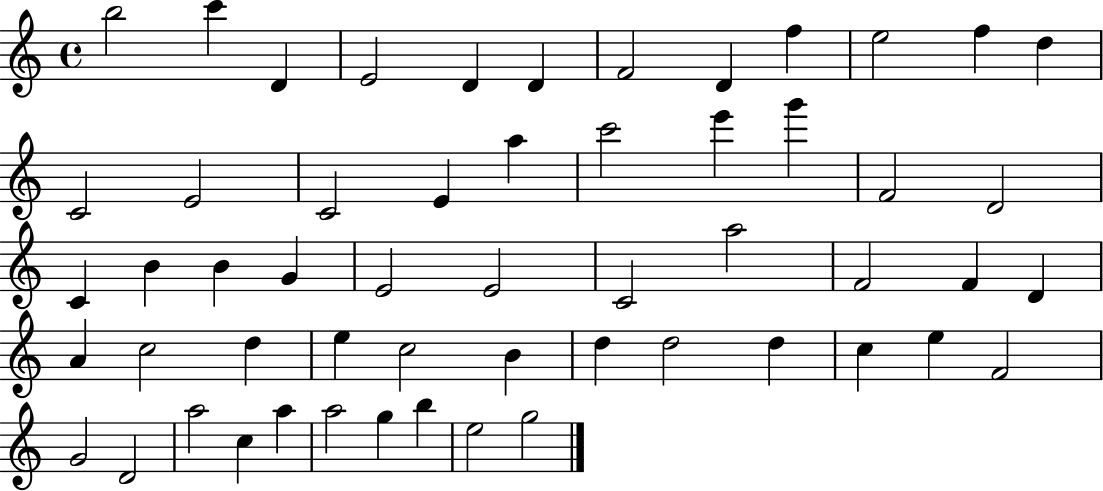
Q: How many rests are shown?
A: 0